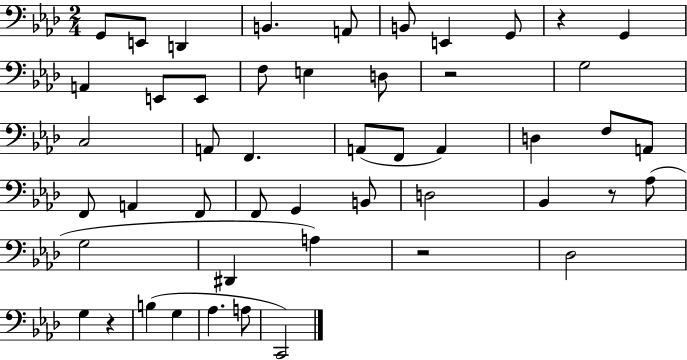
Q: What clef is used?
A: bass